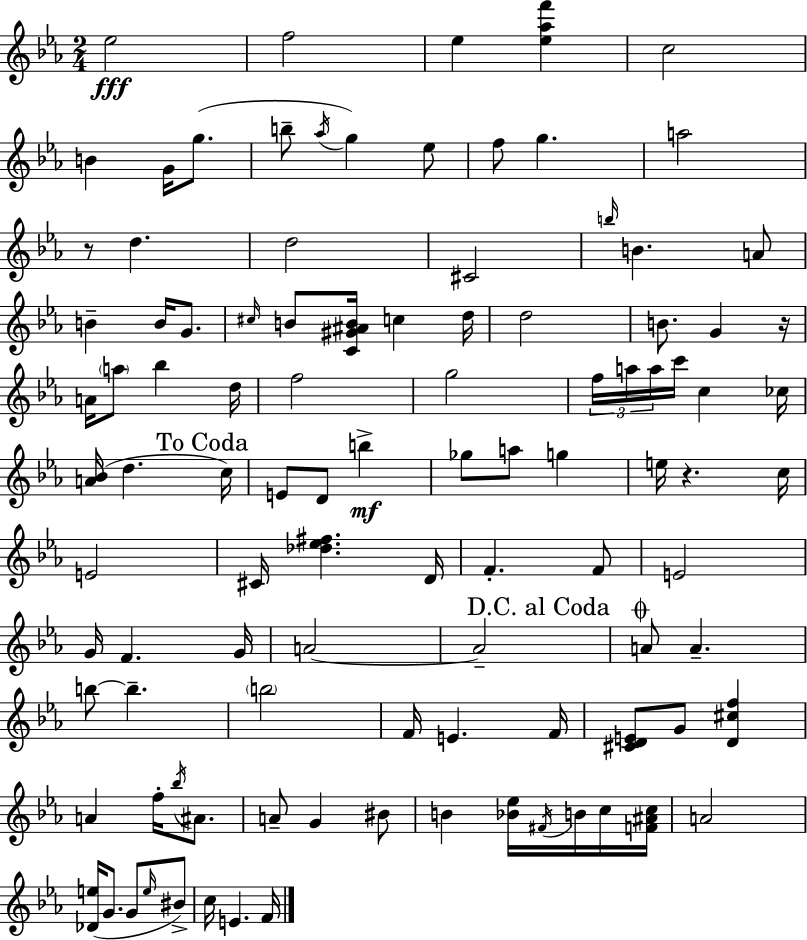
X:1
T:
M:2/4
L:1/8
K:Eb
!fff!e4 | f4 | e2 [eaf']2 | c4 |
=B2 G/2 (g3/2 | !tenuto!=b {/a/2} g2) e | f g3 | =a4 |
z d3 | d4 | ^C4 | {=b/2} =B3 =A |
!tenuto!=B2 =B/2 G3/2 | {^c/2} =B [=C^G^A=B]/2 =c2 d/2 | d4 | =B3/2 G2 z/2 |
=A/2 =a b2 d/2 | f4 | g4 | (3f/2 =a/2 =a/2 c'/2 c2 _c/2 |
([=AB]/2 d3 c/2) "^To Coda"| =E D !mf!!accent!=b2 | _g =a =g2 | =e/2 z3 c/2 |
=E4 | ^C/2 [_de^f]3 =D/2 | .F3 F | =E4 |
G/2 F3 G/2 | =A4- | !tenuto!=A4 "^D.C. al Coda"| !coda!=A !tenuto!=A3 |
=b- !tenuto!=b3 | =b4 | F/2 =E3 F/2 | [^CD=E] G [D^cf]2 |
=A2 .f/2 {/b/2} ^A3/2 | !tenuto!=A G2 ^B | =B2 [_Be]/2 {/^F/2} =B/2 c/2 [=F^Ac]/2 | =A4 |
([_D=e]/2 G3/2 G {=e/2} !accent!^B) | c/2 =E3 F/2 |]